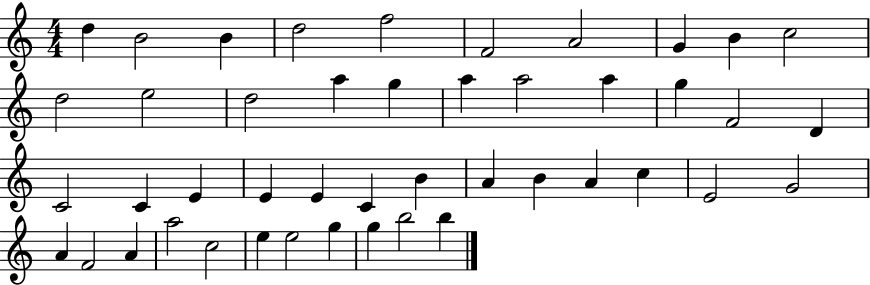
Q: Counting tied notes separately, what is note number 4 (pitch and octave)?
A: D5